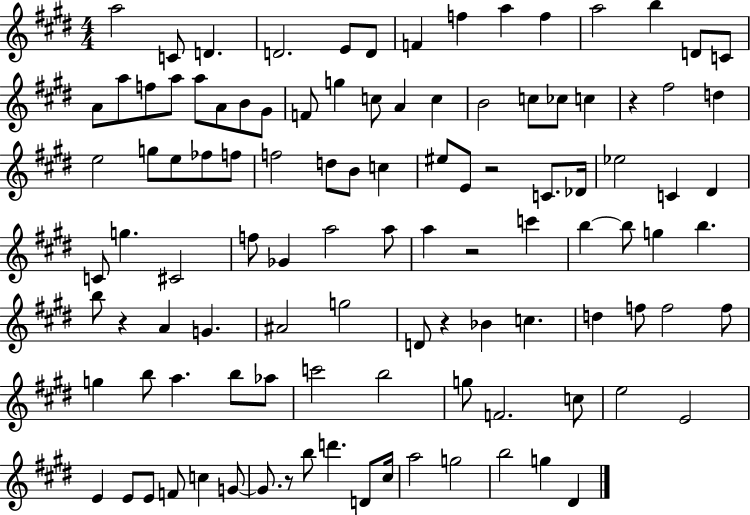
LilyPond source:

{
  \clef treble
  \numericTimeSignature
  \time 4/4
  \key e \major
  a''2 c'8 d'4. | d'2. e'8 d'8 | f'4 f''4 a''4 f''4 | a''2 b''4 d'8 c'8 | \break a'8 a''8 f''8 a''8 a''8 a'8 b'8 gis'8 | f'8 g''4 c''8 a'4 c''4 | b'2 c''8 ces''8 c''4 | r4 fis''2 d''4 | \break e''2 g''8 e''8 fes''8 f''8 | f''2 d''8 b'8 c''4 | eis''8 e'8 r2 c'8. des'16 | ees''2 c'4 dis'4 | \break c'8 g''4. cis'2 | f''8 ges'4 a''2 a''8 | a''4 r2 c'''4 | b''4~ b''8 g''4 b''4. | \break b''8 r4 a'4 g'4. | ais'2 g''2 | d'8 r4 bes'4 c''4. | d''4 f''8 f''2 f''8 | \break g''4 b''8 a''4. b''8 aes''8 | c'''2 b''2 | g''8 f'2. c''8 | e''2 e'2 | \break e'4 e'8 e'8 f'8 c''4 g'8~ | g'8. r8 b''8 d'''4. d'8 cis''16 | a''2 g''2 | b''2 g''4 dis'4 | \break \bar "|."
}